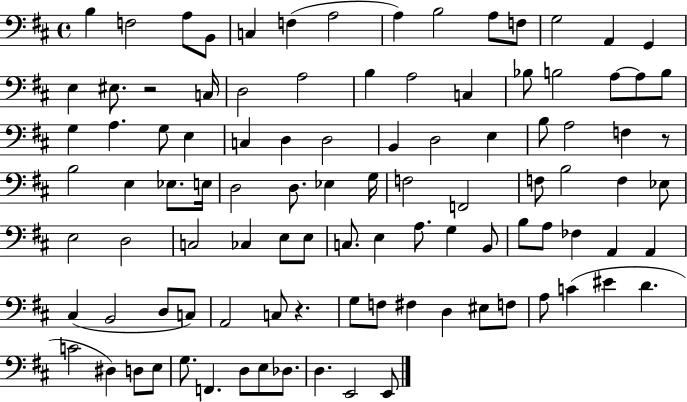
{
  \clef bass
  \time 4/4
  \defaultTimeSignature
  \key d \major
  b4 f2 a8 b,8 | c4 f4( a2 | a4) b2 a8 f8 | g2 a,4 g,4 | \break e4 eis8. r2 c16 | d2 a2 | b4 a2 c4 | bes8 b2 a8~ a8 b8 | \break g4 a4. g8 e4 | c4 d4 d2 | b,4 d2 e4 | b8 a2 f4 r8 | \break b2 e4 ees8. e16 | d2 d8. ees4 g16 | f2 f,2 | f8 b2 f4 ees8 | \break e2 d2 | c2 ces4 e8 e8 | c8. e4 a8. g4 b,8 | b8 a8 fes4 a,4 a,4 | \break cis4( b,2 d8 c8) | a,2 c8 r4. | g8 f8 fis4 d4 eis8 f8 | a8 c'4( eis'4 d'4. | \break c'2 dis4) d8 e8 | g8. f,4. d8 e8 des8. | d4. e,2 e,8 | \bar "|."
}